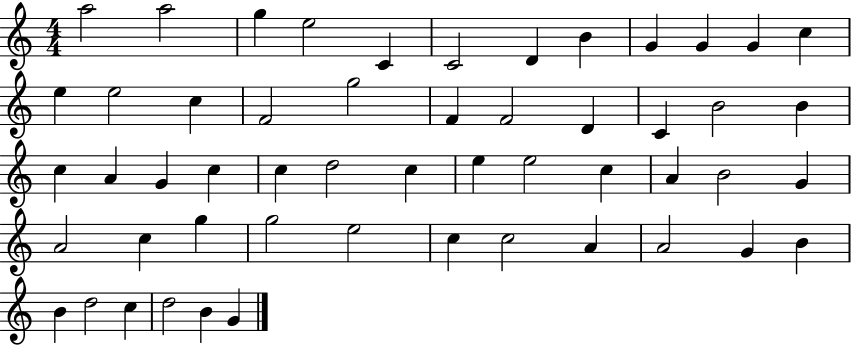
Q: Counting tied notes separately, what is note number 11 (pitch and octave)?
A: G4